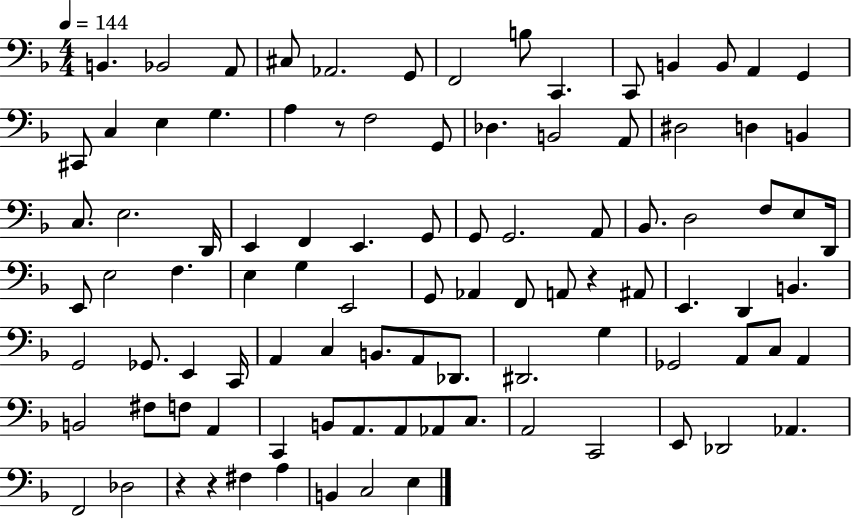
{
  \clef bass
  \numericTimeSignature
  \time 4/4
  \key f \major
  \tempo 4 = 144
  b,4. bes,2 a,8 | cis8 aes,2. g,8 | f,2 b8 c,4. | c,8 b,4 b,8 a,4 g,4 | \break cis,8 c4 e4 g4. | a4 r8 f2 g,8 | des4. b,2 a,8 | dis2 d4 b,4 | \break c8. e2. d,16 | e,4 f,4 e,4. g,8 | g,8 g,2. a,8 | bes,8. d2 f8 e8 d,16 | \break e,8 e2 f4. | e4 g4 e,2 | g,8 aes,4 f,8 a,8 r4 ais,8 | e,4. d,4 b,4. | \break g,2 ges,8. e,4 c,16 | a,4 c4 b,8. a,8 des,8. | dis,2. g4 | ges,2 a,8 c8 a,4 | \break b,2 fis8 f8 a,4 | c,4 b,8 a,8. a,8 aes,8 c8. | a,2 c,2 | e,8 des,2 aes,4. | \break f,2 des2 | r4 r4 fis4 a4 | b,4 c2 e4 | \bar "|."
}